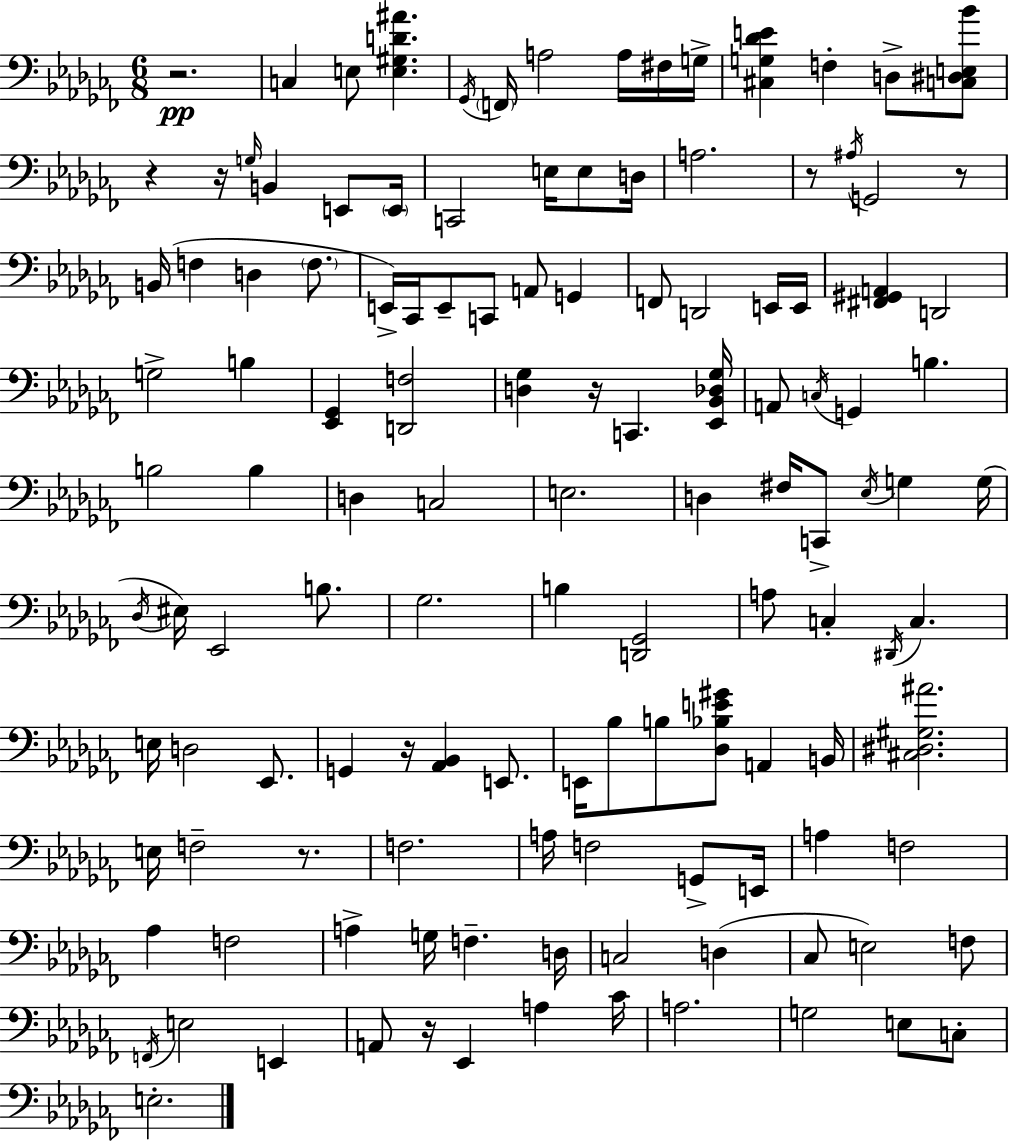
R/h. C3/q E3/e [E3,G#3,D4,A#4]/q. {Gb2/s} F2/s A3/h A3/s F#3/s G3/s [C#3,G3,Db4,E4]/q F3/q D3/e [C3,D#3,E3,Bb4]/e R/q R/s {G3/s} B2/q E2/e E2/s C2/h E3/s E3/e D3/s A3/h. R/e {A#3/s} G2/h R/e B2/s F3/q D3/q F3/e. E2/s Cb2/s E2/e C2/e A2/e G2/q F2/e D2/h E2/s E2/s [F#2,G#2,A2]/q D2/h G3/h B3/q [Eb2,Gb2]/q [D2,F3]/h [D3,Gb3]/q R/s C2/q. [Eb2,Bb2,Db3,Gb3]/s A2/e {C3/s} G2/q B3/q. B3/h B3/q D3/q C3/h E3/h. D3/q F#3/s C2/e {Eb3/s} G3/q G3/s {Db3/s} E#3/s Eb2/h B3/e. Gb3/h. B3/q [D2,Gb2]/h A3/e C3/q {D#2/s} C3/q. E3/s D3/h Eb2/e. G2/q R/s [Ab2,Bb2]/q E2/e. E2/s Bb3/e B3/e [Db3,Bb3,E4,G#4]/e A2/q B2/s [C#3,D#3,G#3,A#4]/h. E3/s F3/h R/e. F3/h. A3/s F3/h G2/e E2/s A3/q F3/h Ab3/q F3/h A3/q G3/s F3/q. D3/s C3/h D3/q Cb3/e E3/h F3/e {F2/s} E3/h E2/q A2/e R/s Eb2/q A3/q Cb4/s A3/h. G3/h E3/e C3/e E3/h.